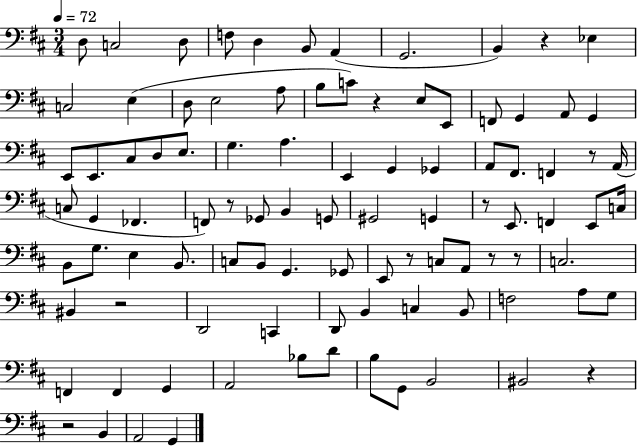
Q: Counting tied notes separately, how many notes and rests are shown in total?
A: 96